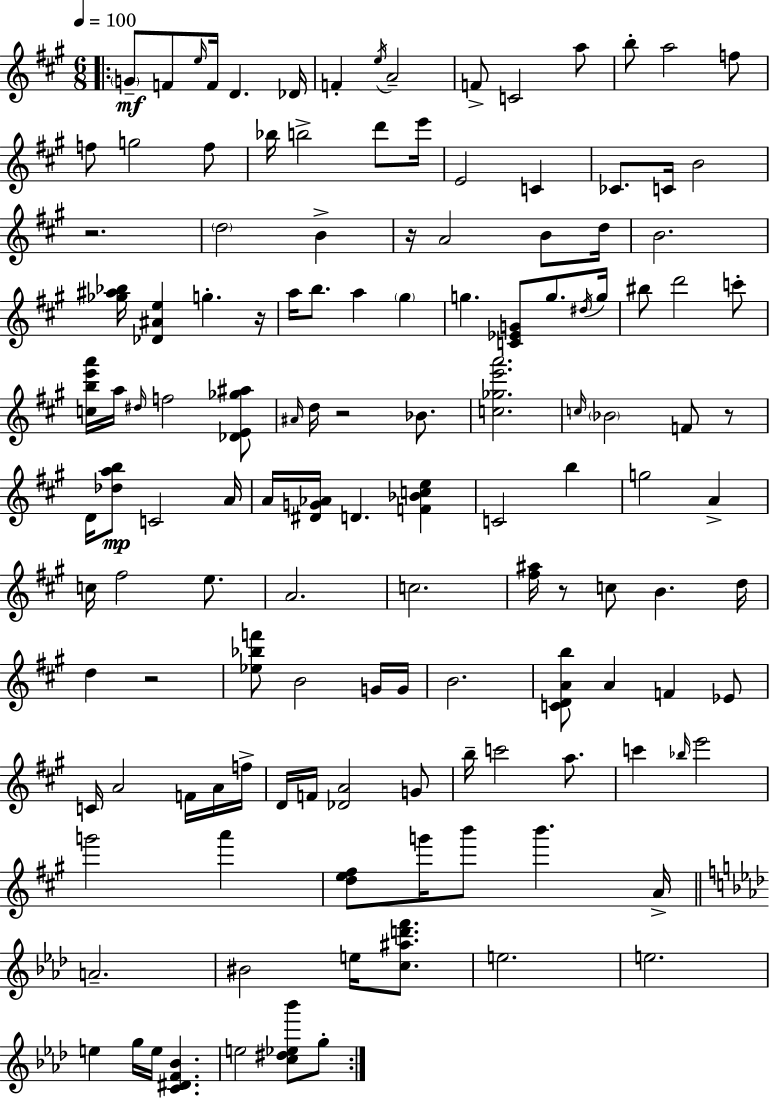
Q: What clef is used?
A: treble